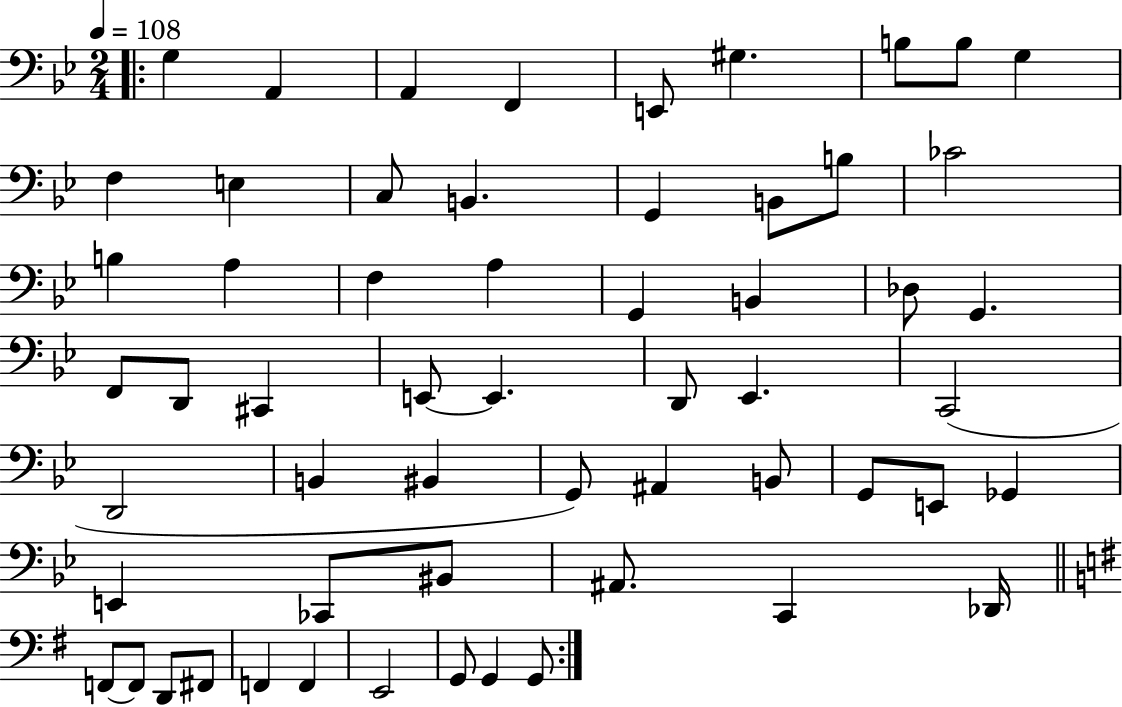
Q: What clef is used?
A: bass